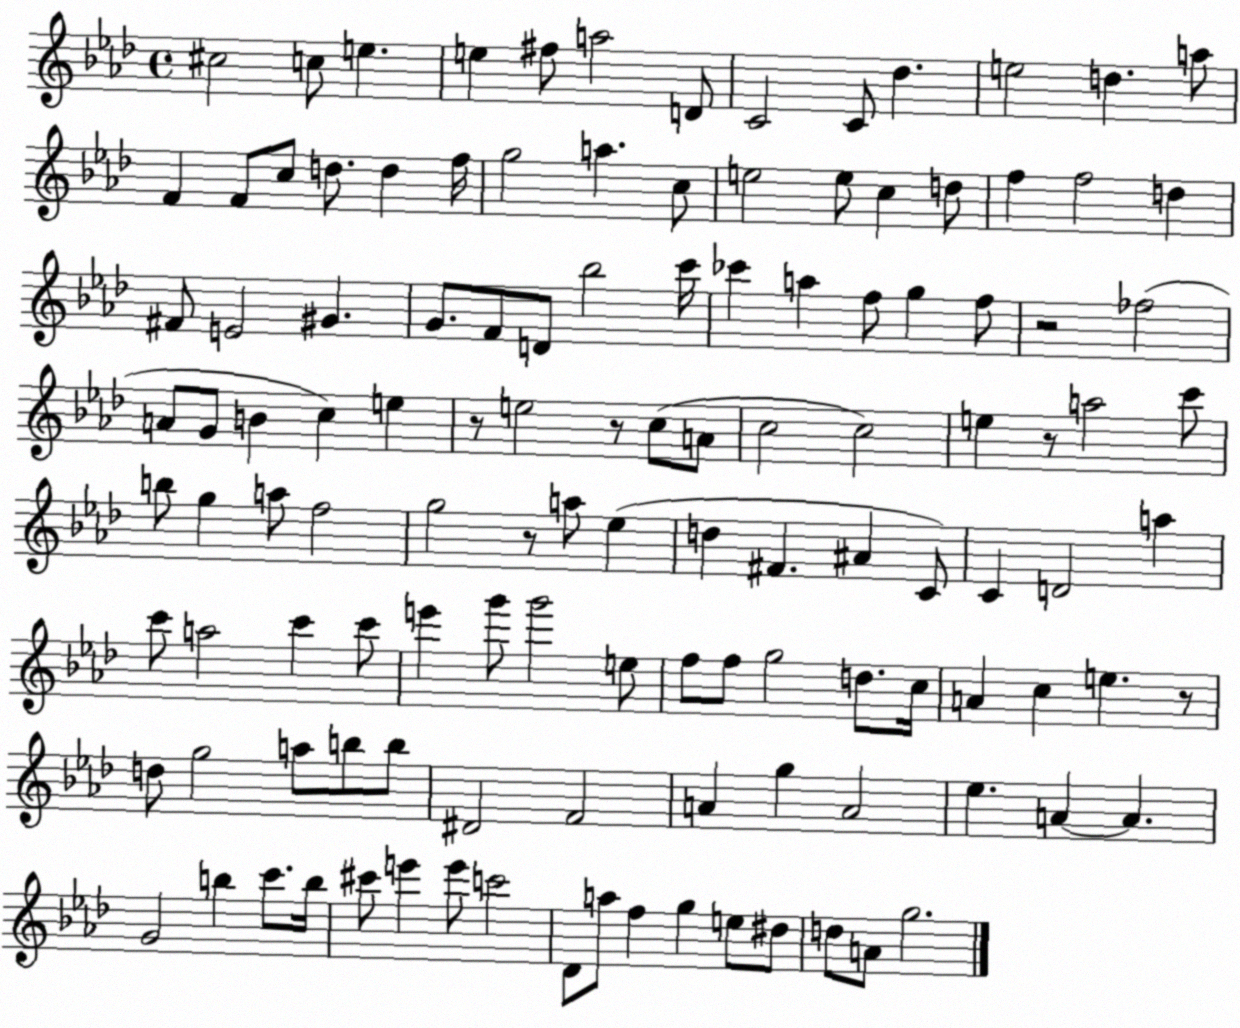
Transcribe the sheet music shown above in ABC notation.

X:1
T:
M:C
L:1/8
K:Ab
^c4 =c =e3 | =e2 ^f =a4 =D | C4 C d3 | =e4 =d3 =a |
F2 F c =d3/2 =d2 f/2 | g4 =a3 c | =e4 =e c2 =d | f2 f4 =d2 |
^F =E4 ^G3 | G3/2 F =D b4 c'/2 | _c'2 =a2 f g2 f | z4 (_f4 |
=A G =B2 c2) =e2 | z =e4 z (c =A | c4 c4) | =e2 z =a4 c' |
=b g2 =a f4 | g4 z =a (e2 | =d2 ^F3 ^A2 C) | C2 =D4 =a2 |
c' =a4 c'2 c' | =e'2 g' g'4 =e | f f g4 =d3/2 c/2 | =A2 c2 =e3 z |
=d g4 =a =b =b | ^D4 F4 | =A2 g2 =A4 | e3 =A2- =A3 |
G4 =b2 c'3/2 =b/2 | ^c' =e'2 =e' =c'4 | D =a f2 g2 =e ^d | =d =A g6 |]